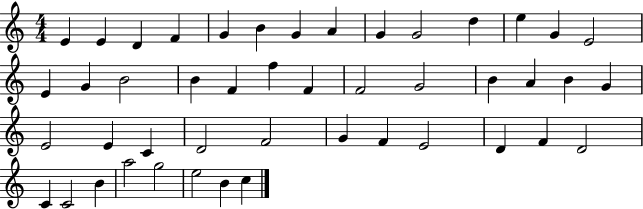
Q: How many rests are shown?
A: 0